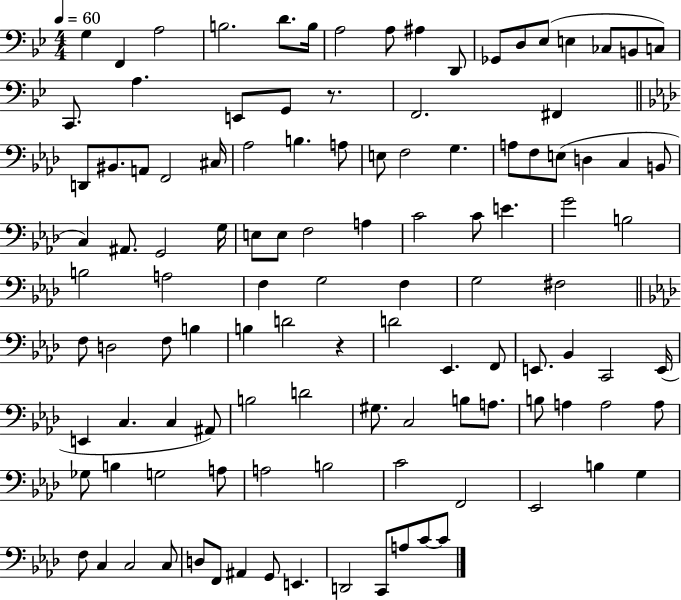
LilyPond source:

{
  \clef bass
  \numericTimeSignature
  \time 4/4
  \key bes \major
  \tempo 4 = 60
  g4 f,4 a2 | b2. d'8. b16 | a2 a8 ais4 d,8 | ges,8 d8 ees8( e4 ces8 b,8 c8) | \break c,8. a4. e,8 g,8 r8. | f,2. fis,4 | \bar "||" \break \key aes \major d,8 bis,8. a,8 f,2 cis16 | aes2 b4. a8 | e8 f2 g4. | a8 f8 e8( d4 c4 b,8 | \break c4) ais,8. g,2 g16 | e8 e8 f2 a4 | c'2 c'8 e'4. | g'2 b2 | \break b2 a2 | f4 g2 f4 | g2 fis2 | \bar "||" \break \key f \minor f8 d2 f8 b4 | b4 d'2 r4 | d'2 ees,4. f,8 | e,8. bes,4 c,2 e,16( | \break e,4 c4. c4 ais,8) | b2 d'2 | gis8. c2 b8 a8. | b8 a4 a2 a8 | \break ges8 b4 g2 a8 | a2 b2 | c'2 f,2 | ees,2 b4 g4 | \break f8 c4 c2 c8 | d8 f,8 ais,4 g,8 e,4. | d,2 c,8 a8 c'8~ c'8 | \bar "|."
}